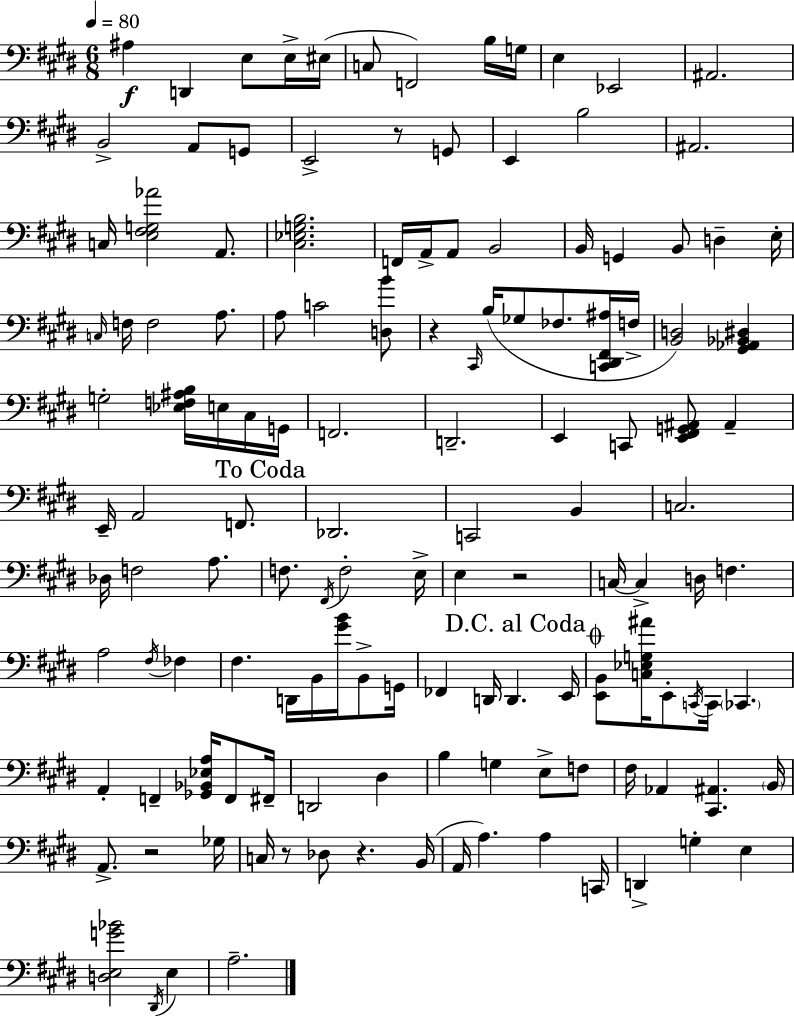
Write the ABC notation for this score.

X:1
T:
M:6/8
L:1/8
Q:1/4=80
K:E clef=bass
!f!^A,2 =D,,2 E, !accent!E,/2 (^E,/2 | =C, =F,,4) B,/2 =G,/2 | E,2 _E,,4 | ^A,,6 |
!accent!B,,4 A,, =G,, | !accent!E,,4 z =G,, | E,,2 B,4 | ^A,,6 |
=C,/2 [E,F,=G,_A]4 =A,,3/2 | [C,_E,=G,B,]6 | =F,,/2 !accent!A,,/2 A,, B,,4 | B,,/2 =G,,2 B,, !tenuto!=D,2 .E,/2 |
{=C,/2} =F,/2 =F,4 A,3/2 | A, =C4 [=D,B] | z2 {C,,/2} (B,/2 _G, _F,3/2 [=C,,D,,^F,,^A,]/2 !accent!=F,/2 | [B,,=D,]4) [G,,_A,,_B,,^D,]2 |
.=G,4 [_E,=F,^A,B,]/2 =E,/2 C,/2 =G,,/2 | =F,,6 | !tenuto!=D,,6 | E,,2 =C,, [E,,F,,=G,,^A,,] !tenuto!^A,,2 |
!tenuto!E,,/2 A,,4 =F,,3/2 "^To Coda"| _D,,6 | =C,,4 B,,2 | =C,6 |
_D,/2 =F,4 A,3/2 | =F,3/2 {/^F,,/2} .=F,4 !accent!E,/2 | E,2 z4 | =C,/2- !accent!=C,2 =D,/2 =F,3 |
A,4 {/F,/2} _F,2 | F,3 =D,,/2 B,,/2 [GB]/2 !accent!B,, =G,,/2 | _F,,2 =D,,/2 =D,,3 E,,/2 "^D.C. al Coda"| !coda![E,,B,,] [=C,_E,=G,^A]/2 .=E,, {/=C,,/2} =C,,/2 _C,,3 |
.A,,2 !tenuto!=F,,2 [_G,,_B,,_E,A,]/2 =F,, !tenuto!^F,,/2 | =D,,4 ^D,2 | B,2 =G,2 !accent!E, =F, | F,/2 _A,,2 [C,,^A,,]3 B,,/2 |
!accent!A,,3/2 z4 _G,/2 | =C,/2 z _D, z3 (B,,/2 | A,,/2 A,3) A,2 =C,,/2 | !accent!=D,,2 .=G,2 E,2 |
[=D,E,=G_B]4 {/^D,,/2} E,2 | !tenuto!A,6 |]